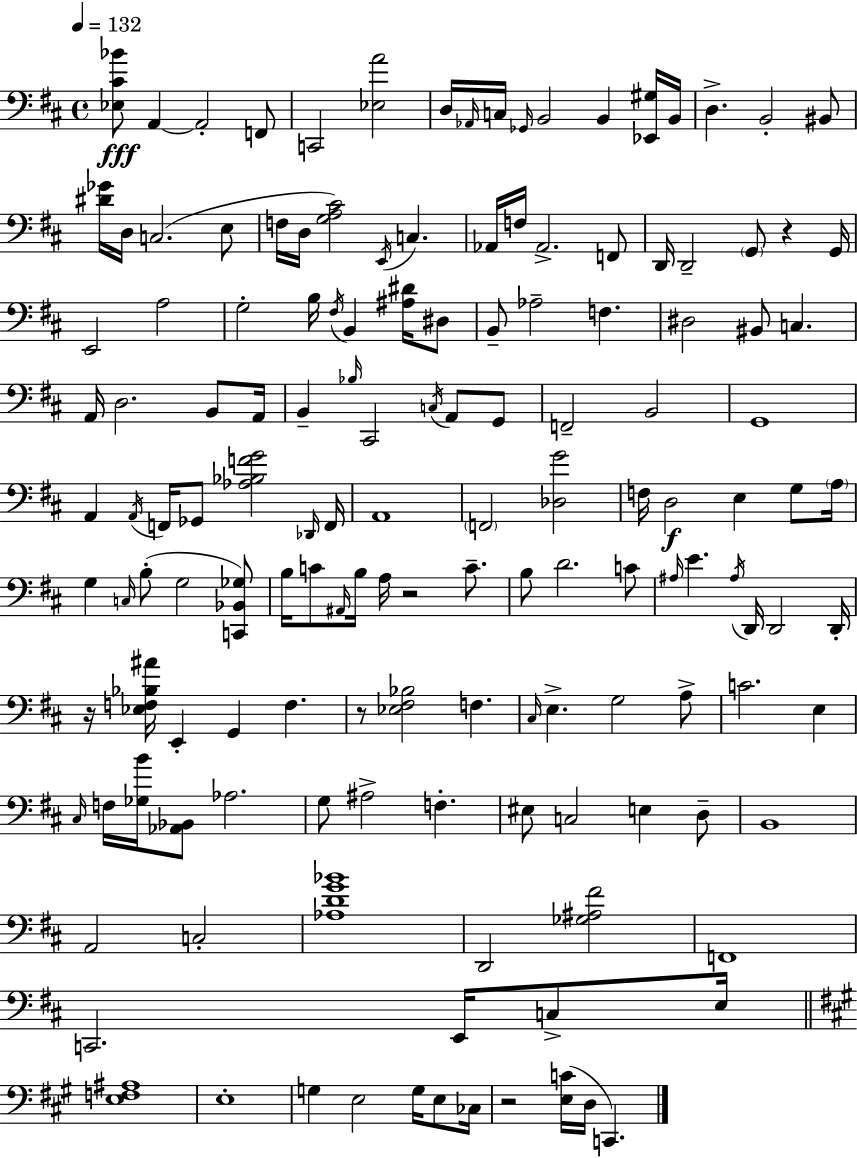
{
  \clef bass
  \time 4/4
  \defaultTimeSignature
  \key d \major
  \tempo 4 = 132
  <ees cis' bes'>8\fff a,4~ a,2-. f,8 | c,2 <ees a'>2 | d16 \grace { aes,16 } c16 \grace { ges,16 } b,2 b,4 <ees, gis>16 b,16 | d4.-> b,2-. bis,8 | \break <dis' ges'>16 d16 c2.( e8 | f16 d16 <g a cis'>2) \acciaccatura { e,16 } c4. | aes,16 f16 aes,2.-> f,8 | d,16 d,2-- \parenthesize g,8 r4 g,16 | \break e,2 a2 | g2-. b16 \acciaccatura { fis16 } b,4 <ais dis'>16 dis8 | b,8-- aes2-- f4. | dis2 bis,8 c4. | \break a,16 d2. b,8 a,16 | b,4-- \grace { bes16 } cis,2 \acciaccatura { c16 } a,8 g,8 | f,2-- b,2 | g,1 | \break a,4 \acciaccatura { a,16 } f,16 ges,8 <aes bes f' g'>2 \grace { des,16 } f,16 | a,1 | \parenthesize f,2 <des g'>2 | f16 d2\f e4 g8 \parenthesize a16 | \break g4 \grace { c16 }( b8-. g2 <c, bes, ges>8) | b16 c'8 \grace { ais,16 } b16 a16 r2 c'8.-- | b8 d'2. c'8 | \grace { ais16 } e'4. \acciaccatura { ais16 } d,16 d,2 d,16-. | \break r16 <ees f bes ais'>16 e,4-. g,4 f4. | r8 <ees fis bes>2 f4. | \grace { cis16 } e4.-> g2 a8-> | c'2. e4 | \break \grace { cis16 } f16 <ges b'>16 <aes, bes,>8 aes2. | g8 ais2-> f4.-. | eis8 c2 e4 d8-- | b,1 | \break a,2 c2-. | <aes d' g' bes'>1 | d,2 <ges ais fis'>2 | f,1 | \break c,2. e,16 c8-> e16 | \bar "||" \break \key a \major <e f ais>1 | e1-. | g4 e2 g16 e8 ces16 | r2 <e c'>16( d16 c,4.) | \break \bar "|."
}